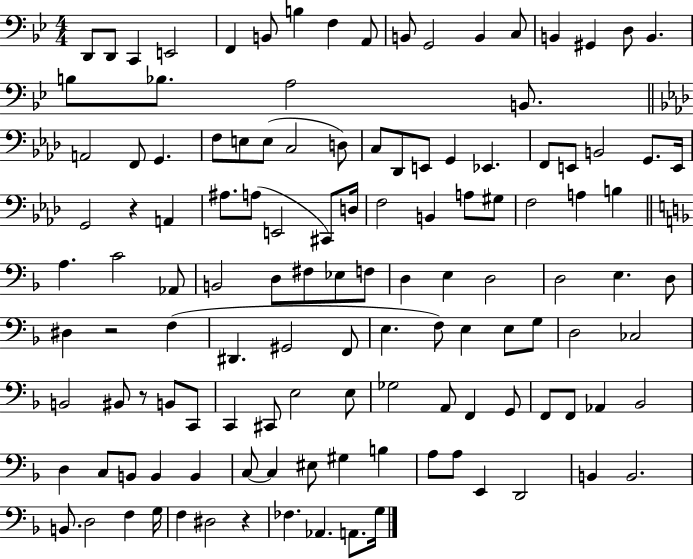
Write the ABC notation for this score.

X:1
T:
M:4/4
L:1/8
K:Bb clef=bass
D,, D,, C,,2 =E,,4 | F,,2 =B,, =B,2 F,2 A,, | =B,, G,,4 =B,,2 C, | =B,,2 ^G,,2 D, =B,,3 |
=B, _B,3/2 A,4 =B,,3/2 ||
K:Ab clef=bass
=A,,4 F,, G,,3 | F, =E, (=E, C,4 =D,) | C, D,, =E,, G,,2 _E,,3 | F,, =E,, =B,,4 G,,3/2 =E,,/2 |
G,,4 z2 =A,,2 | ^A,3/2 (=A, =E,,4 ^C,,) =D,/2 | F,4 =B,,2 =A, ^G, | F,4 =A,2 =B,2 ||
K:F clef=bass
A,3 C4 _A,, | =B,,4 D, ^F, _E, =F, | D,2 E,2 D,4 | D,4 E,3 D, |
^D,2 z4 (F,2 | ^D,,3 ^G,,4 F,, | E,3 F,) E,2 E, G, | D,4 _C,4 |
=B,,4 ^B,, z =B,, C,, | C,,2 ^C,, E,4 E, | _G,4 A,, F,,2 =G,, | F,, F,, _A,,2 B,,4 |
D,2 C, =B,, =B,,2 =B,,2 | C,- C,2 ^E, ^G,2 =B,2 | A, A, E,,2 D,,4 | =B,,2 =B,,6 |
=B,,3/2 D,4 F,2 G,/2 | F,2 ^D,4 z2 | _F,3 _A,,3 =A,,3/2 G,/2 |]